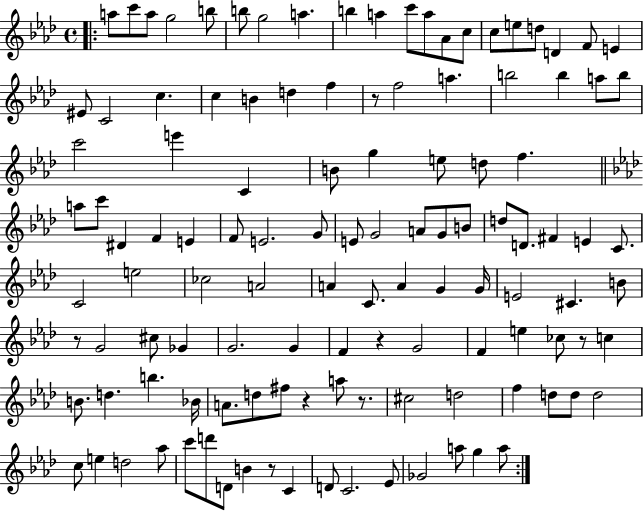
A5/e C6/e A5/e G5/h B5/e B5/e G5/h A5/q. B5/q A5/q C6/e A5/e Ab4/e C5/e C5/e E5/e D5/e D4/q F4/e E4/q E#4/e C4/h C5/q. C5/q B4/q D5/q F5/q R/e F5/h A5/q. B5/h B5/q A5/e B5/e C6/h E6/q C4/q B4/e G5/q E5/e D5/e F5/q. A5/e C6/e D#4/q F4/q E4/q F4/e E4/h. G4/e E4/e G4/h A4/e G4/e B4/e D5/e D4/e. F#4/q E4/q C4/e. C4/h E5/h Cb5/h A4/h A4/q C4/e. A4/q G4/q G4/s E4/h C#4/q. B4/e R/e G4/h C#5/e Gb4/q G4/h. G4/q F4/q R/q G4/h F4/q E5/q Cb5/e R/e C5/q B4/e. D5/q. B5/q. Bb4/s A4/e. D5/e F#5/e R/q A5/e R/e. C#5/h D5/h F5/q D5/e D5/e D5/h C5/e E5/q D5/h Ab5/e C6/e D6/e D4/e B4/q R/e C4/q D4/e C4/h. Eb4/e Gb4/h A5/e G5/q A5/e